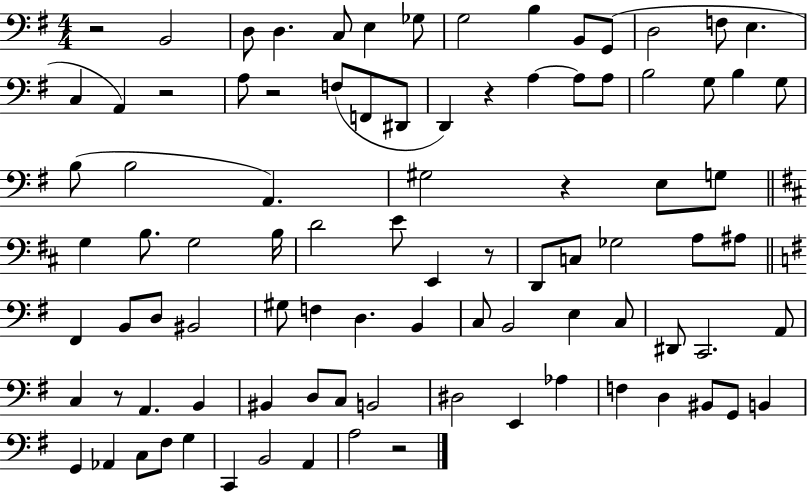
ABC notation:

X:1
T:
M:4/4
L:1/8
K:G clef=bass
z4 B,,4 | D, D,3 C, E,2 _G, | G,4 B,2 B,, (G,, | D,4 =F, E,3 |
C,2 A,,2) z4 | A, z4 (=F, =F,, ^D,, | D,,2) z2 A,2- A, A, | B,4 G, B,2 G, |
(B, B,4 A,,3) | ^G,4 z2 E, =G, ||
K:D clef=bass
G,2 B,3/2 G,4 B,/2 | D4 E E,,2 z | D,, =C, _G,4 A, ^A, ||
K:G clef=bass
F,,2 B,, D, ^B,,4 | ^G, =F,2 D,3 B,,2 | C, B,,4 E,2 C, | ^D,, C,,6 A,, |
C,2 z A,,3 B,,2 | ^B,,2 D, C, =B,,4 | ^D,4 E,,2 _A,2 | =F,2 D,2 ^B,, G,, =B,,2 |
G,,2 _A,,2 C, F, G,2 | C,,2 B,,4 A,,2 | A,4 z4 |]